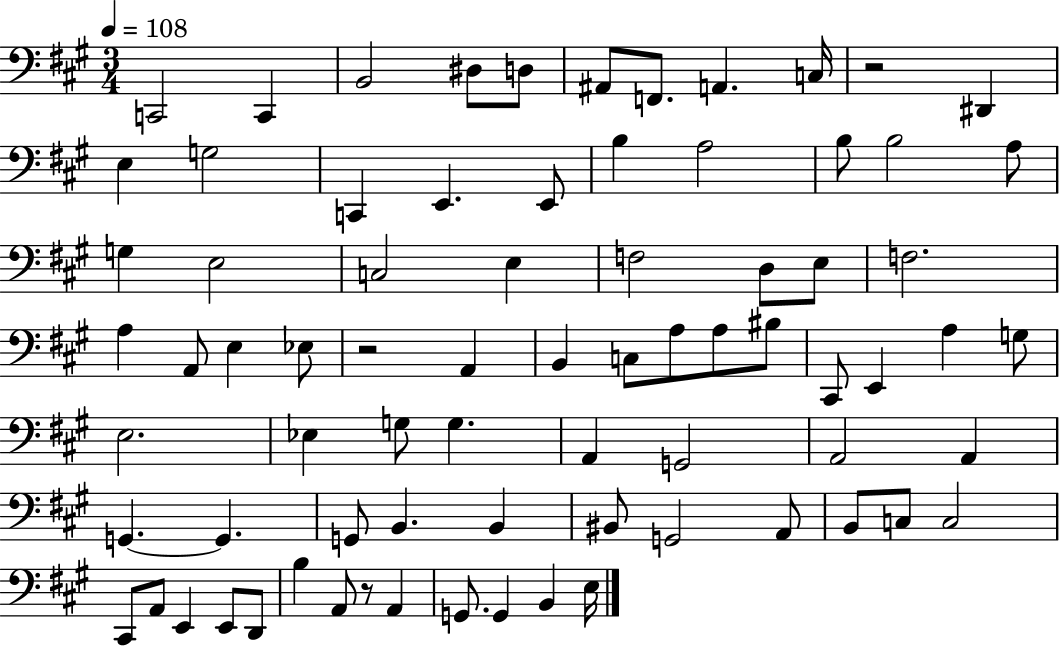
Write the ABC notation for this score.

X:1
T:
M:3/4
L:1/8
Q:1/4=108
K:A clef=bass
=C,,4 =C,,2 | B,,4 ^D, =D, | ^A,, =F,,3/2 =A,,3 =C,/2 | z4 ^D,,2 |
E,2 =G,4 | =C,,2 E,,3 E,, | B,2 A,4 | B, B,4 A, |
=G,2 E,4 | =C,4 E,2 | =F,4 D, E, | =F,6 |
A,2 A,, E,2 _E, | z4 A,,2 | B,,2 =C, A, A, ^B, | C,, E,,2 A,2 =G, |
E,6 | _E,2 =G, =G,3 | A,,2 =G,,4 | A,,4 A,,2 |
=G,,3- =G,,3 | =G,, B,,3 B,,2 | ^B,, =G,,4 A,, | B,, =C, =C,4 |
C,, A,, E,,2 E,, D,, | B,2 A,, z A,,2 | =G,,3/2 =G,,2 B,,2 E,/2 |]